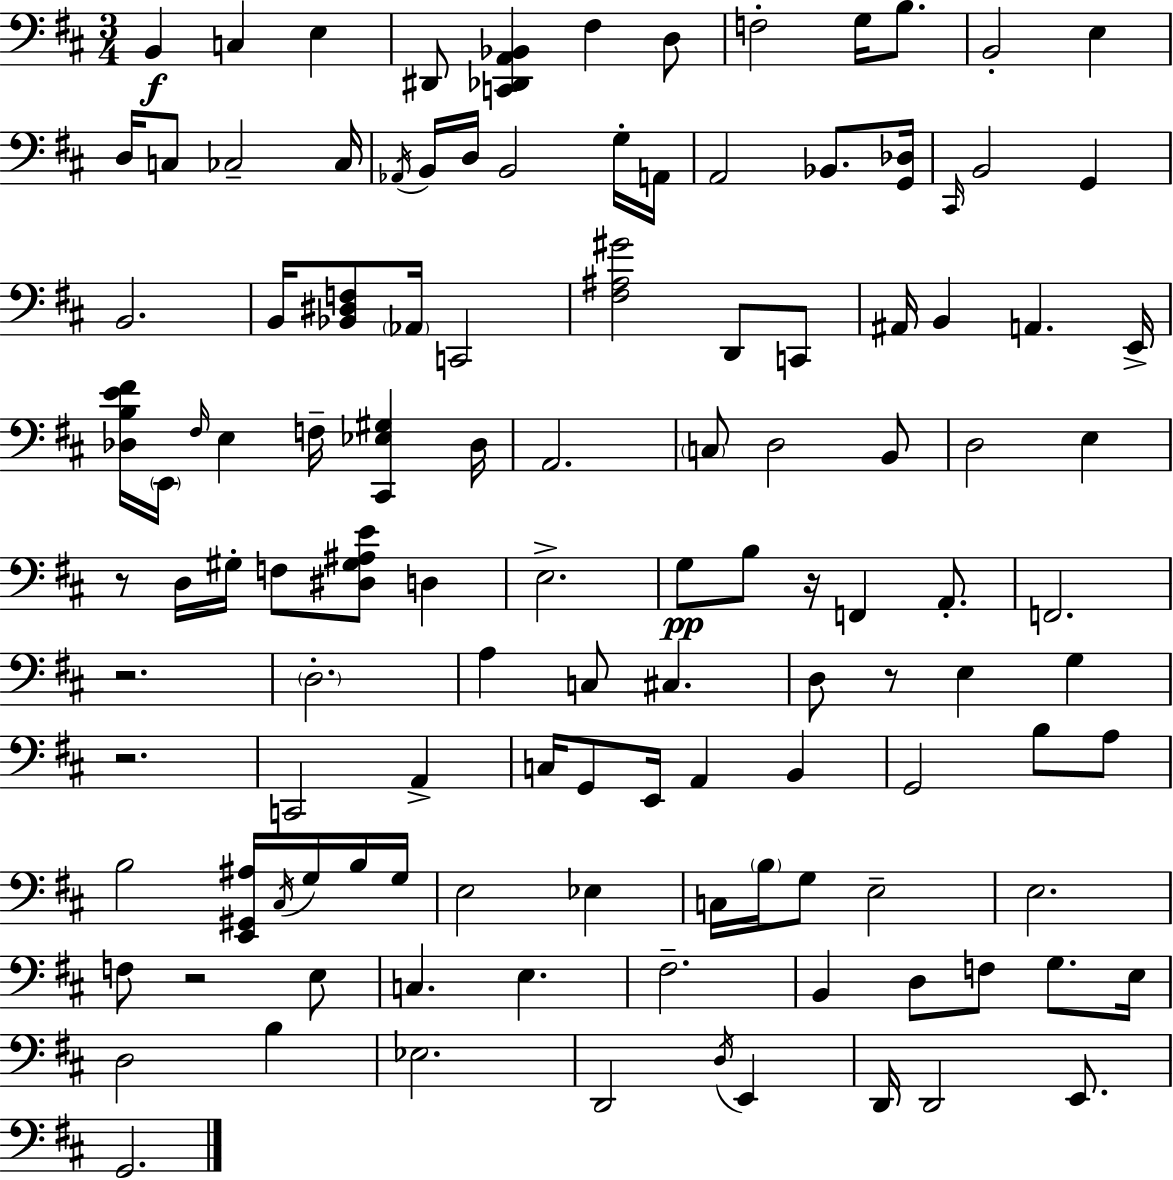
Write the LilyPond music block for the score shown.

{
  \clef bass
  \numericTimeSignature
  \time 3/4
  \key d \major
  b,4\f c4 e4 | dis,8 <c, des, a, bes,>4 fis4 d8 | f2-. g16 b8. | b,2-. e4 | \break d16 c8 ces2-- ces16 | \acciaccatura { aes,16 } b,16 d16 b,2 g16-. a,16 | a,2 bes,8. <g, des>16 | \grace { cis,16 } b,2 g,4 | \break b,2. | b,16 <bes, dis f>8 \parenthesize aes,16 c,2 | <fis ais gis'>2 d,8 c,8 | ais,16 b,4 a,4. e,16-> | \break <des b e' fis'>16 \parenthesize e,16 \grace { fis16 } e4 f16-- <cis, ees gis>4 des16 | a,2. | \parenthesize c8 d2 b,8 | d2 e4 | \break r8 d16 gis16-. f8 <dis gis ais e'>8 d4 | e2.-> | g8\pp b8 r16 f,4 a,8.-. | f,2. | \break r2. | \parenthesize d2.-. | a4 c8 cis4. | d8 r8 e4 g4 | \break r2. | c,2 a,4-> | c16 g,8 e,16 a,4 b,4 | g,2 b8 a8 | \break b2 <e, gis, ais>16 \acciaccatura { cis16 } g16 b16 g16 | e2 ees4 | c16 \parenthesize b16 g8 e2-- | e2. | \break f8 r2 e8 | c4. e4. | fis2.-- | b,4 d8 f8 g8. e16 | \break d2 b4 | ees2. | d,2 \acciaccatura { d16 } e,4 | d,16 d,2 e,8. | \break g,2. | \bar "|."
}